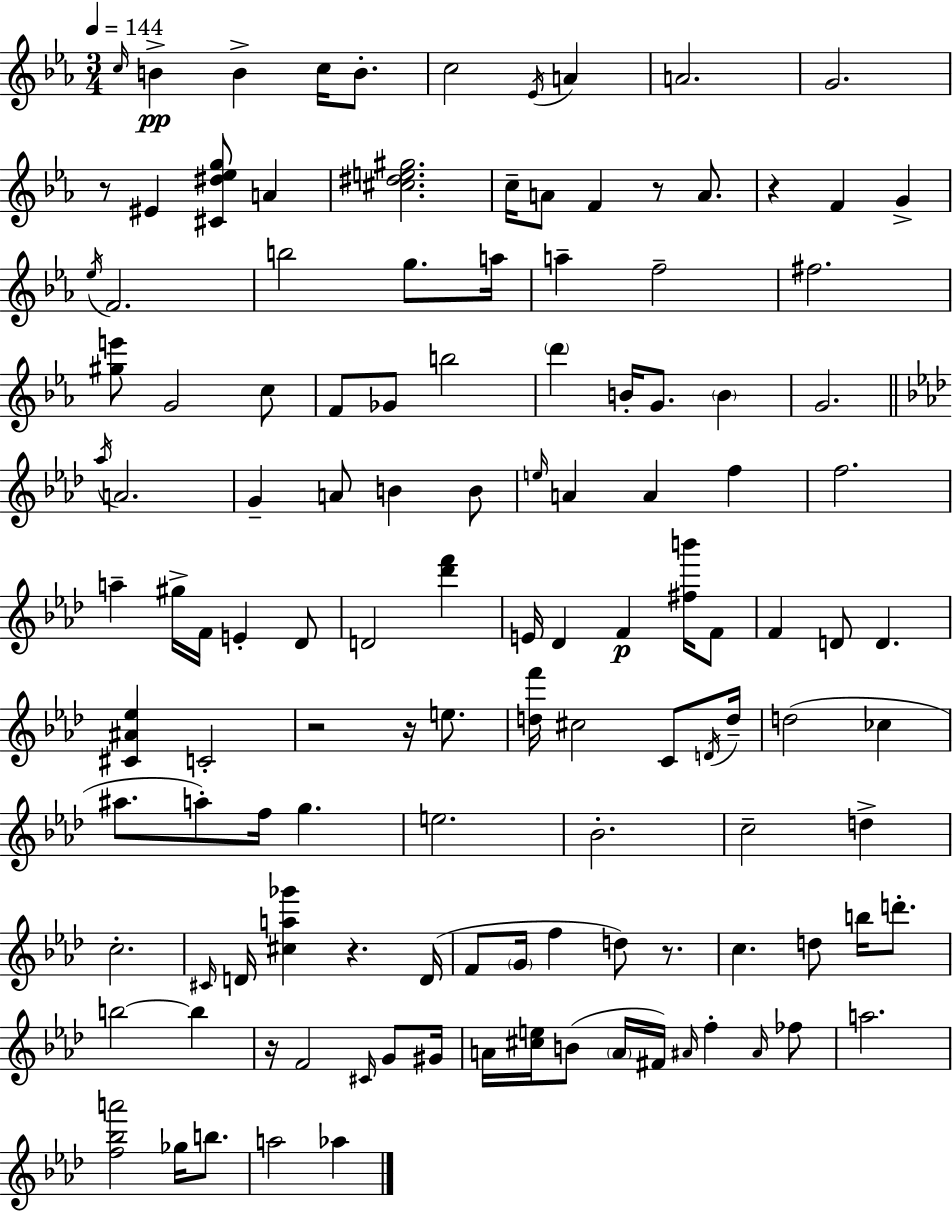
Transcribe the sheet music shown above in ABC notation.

X:1
T:
M:3/4
L:1/8
Q:1/4=144
K:Eb
{c/2} !pp!!accent!=B2 !accent!=B2 c/2 .=B3/2 | c4 {/E/2} =A2 | =A6 | G6 |
z ^E2 [^C^d_eg] =A2 | [^c^d=e^g]6 | !tenuto!c/2 =A F2 z =A3/2 | z2 F2 !accent!G2 |
{/e/2} F6 | =b4 g3/2 =a/2 | !tenuto!=a2 !tenuto!f4 | ^f6 |
[^g=e'] =G4 c | F _G =b4 | d'2 .=B/2 G3/2 =B2 | G6 ||
K:Ab
{/a/2} =A6 | !tenuto!G2 =A =B2 =B | {=e/2} =A2 =A2 f2 | f6 |
!tenuto!=a2 !accent!^g/2 F/2 .=E2 D | =D4 [_d'f']2 | =E/2 D2 !p!F2 [^f=b']/2 =F | F2 =D =D3 |
[^C^Ae]2 .=C4 | z4 z/2 =e3/2 | [=df']/2 ^c4 =C {/=D/2} !tenuto!=d/2 | (=d4 _c2 |
^a3/2 .=a) f/2 g3 | =e6 | .B6 | !tenuto!c4 !accent!=d2 |
.c6 | {^C/2} =D/2 [^c=a_g']2 z3 (=D/2 | F G/2 f2 =d) z3/2 | c3 =d =b/2 .=d'3/2 |
=b4- =b2 | z/2 F4 {^C/2} G ^G/2 | =A/2 [^c=e]/2 (=B =A/2 ^F/2) {^A/2} .=f2 {^A/2} _f | =a6 |
[fb=a']4 _g/2 =b3/2 | =a4 _a2 |]